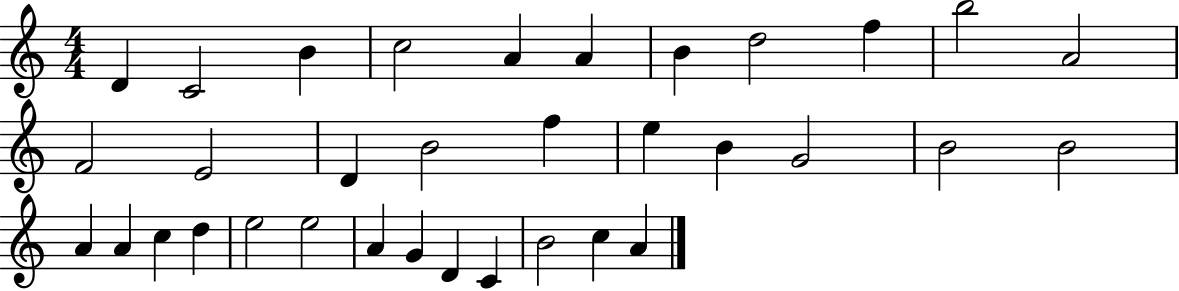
{
  \clef treble
  \numericTimeSignature
  \time 4/4
  \key c \major
  d'4 c'2 b'4 | c''2 a'4 a'4 | b'4 d''2 f''4 | b''2 a'2 | \break f'2 e'2 | d'4 b'2 f''4 | e''4 b'4 g'2 | b'2 b'2 | \break a'4 a'4 c''4 d''4 | e''2 e''2 | a'4 g'4 d'4 c'4 | b'2 c''4 a'4 | \break \bar "|."
}